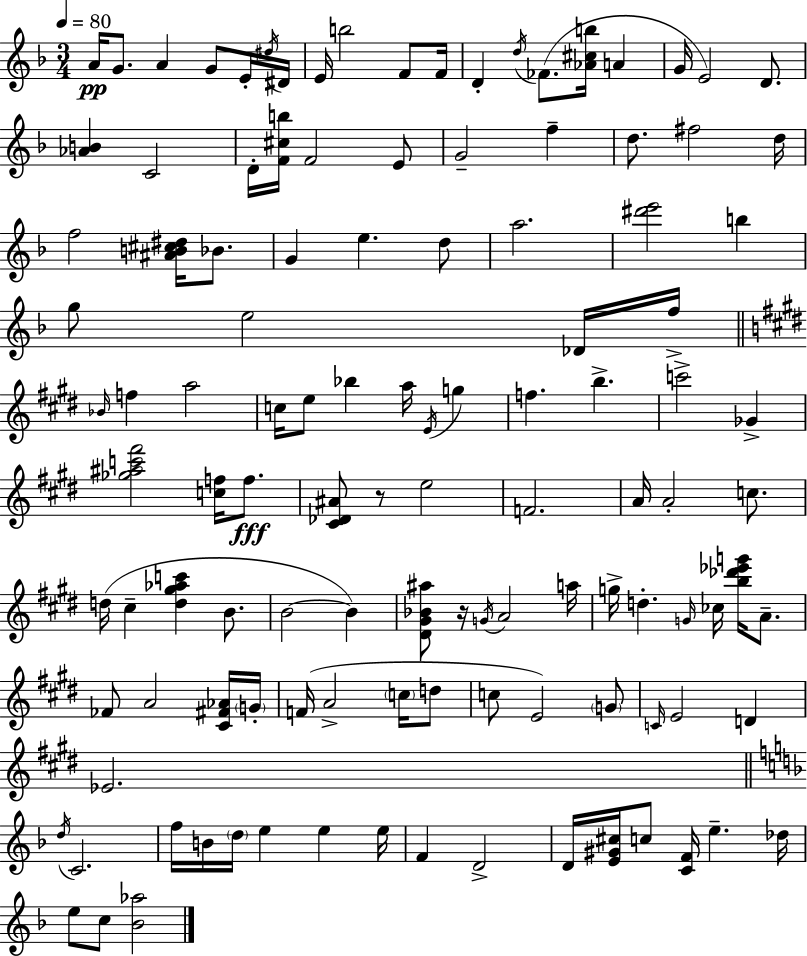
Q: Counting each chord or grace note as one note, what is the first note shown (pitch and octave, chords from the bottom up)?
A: A4